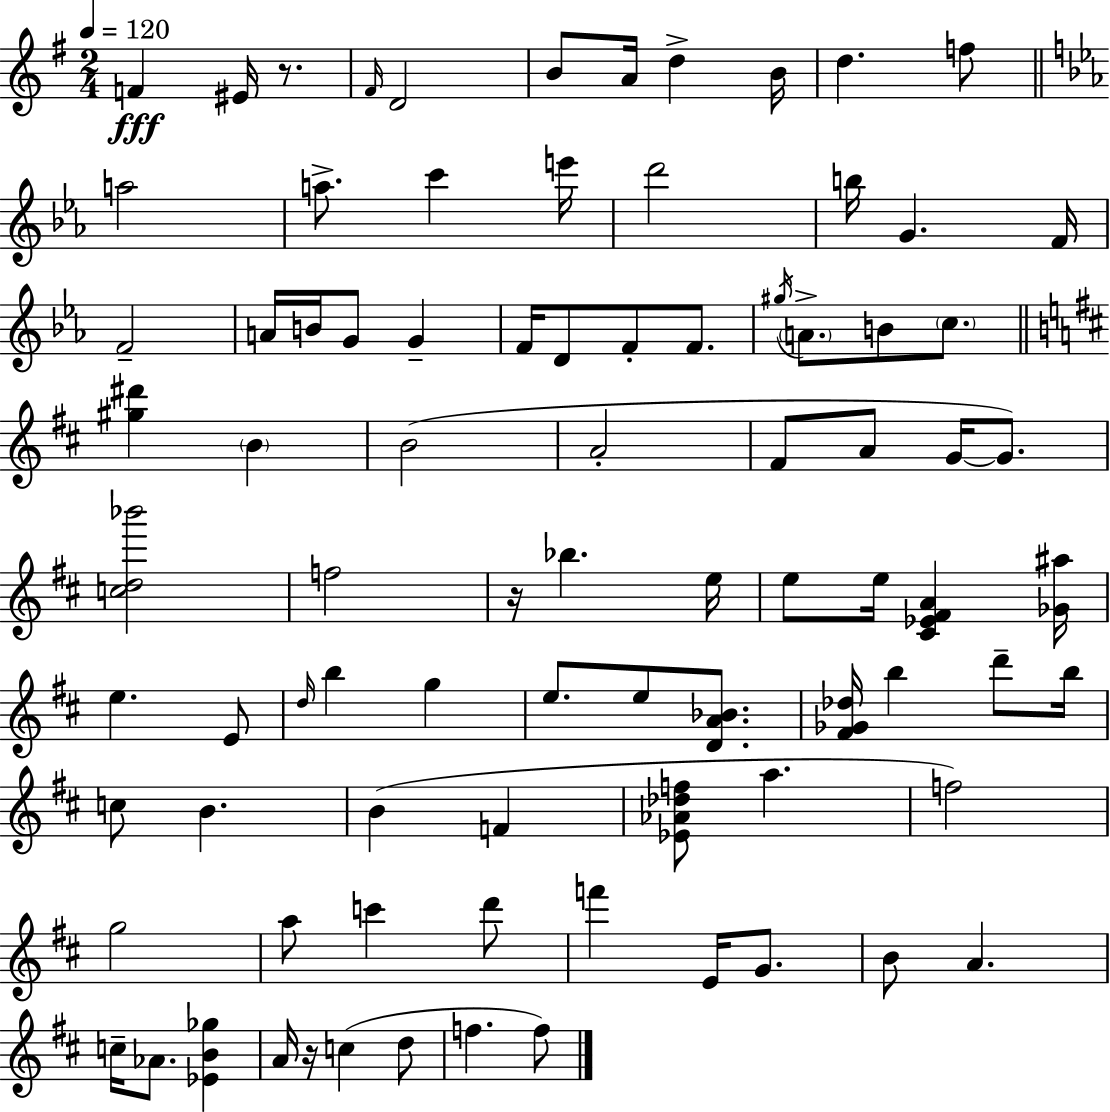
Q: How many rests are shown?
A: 3